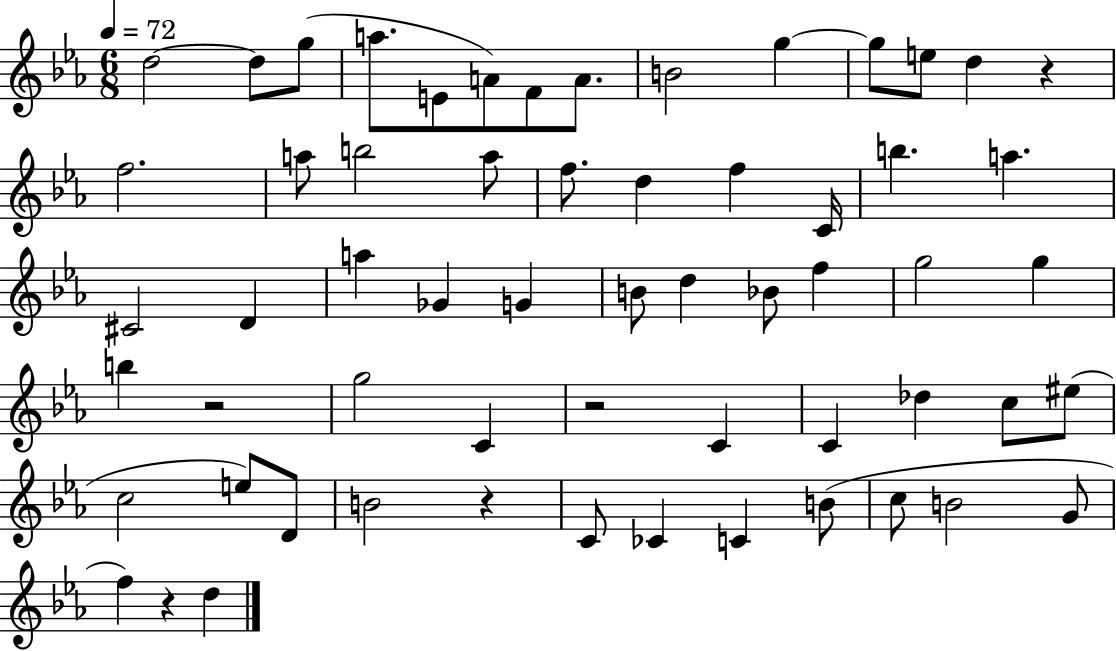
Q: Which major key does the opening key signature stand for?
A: Eb major